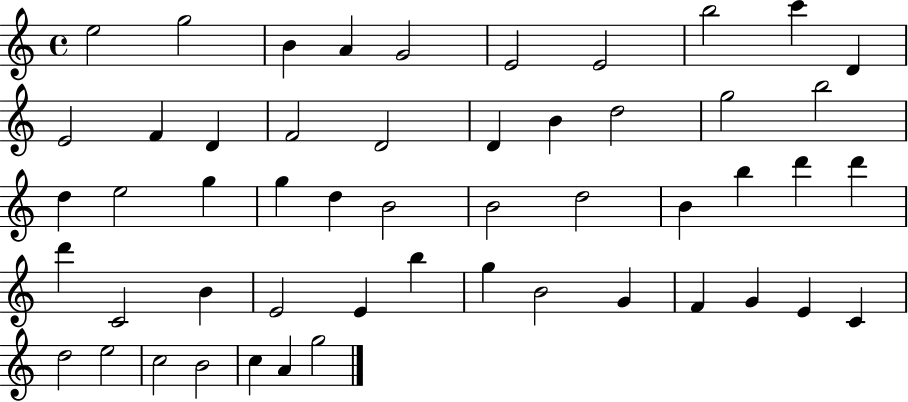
E5/h G5/h B4/q A4/q G4/h E4/h E4/h B5/h C6/q D4/q E4/h F4/q D4/q F4/h D4/h D4/q B4/q D5/h G5/h B5/h D5/q E5/h G5/q G5/q D5/q B4/h B4/h D5/h B4/q B5/q D6/q D6/q D6/q C4/h B4/q E4/h E4/q B5/q G5/q B4/h G4/q F4/q G4/q E4/q C4/q D5/h E5/h C5/h B4/h C5/q A4/q G5/h